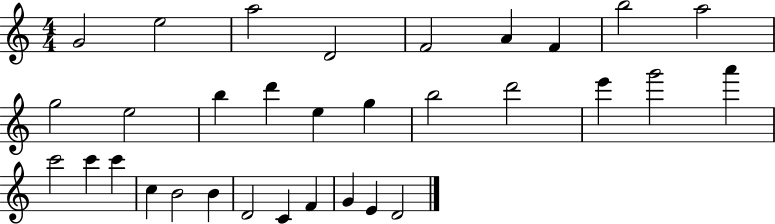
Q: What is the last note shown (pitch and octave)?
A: D4